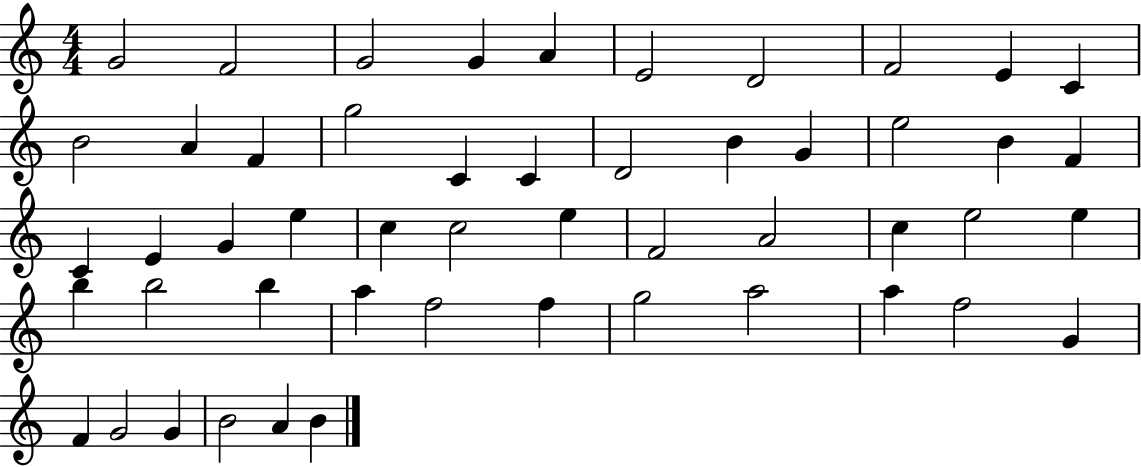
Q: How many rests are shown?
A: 0